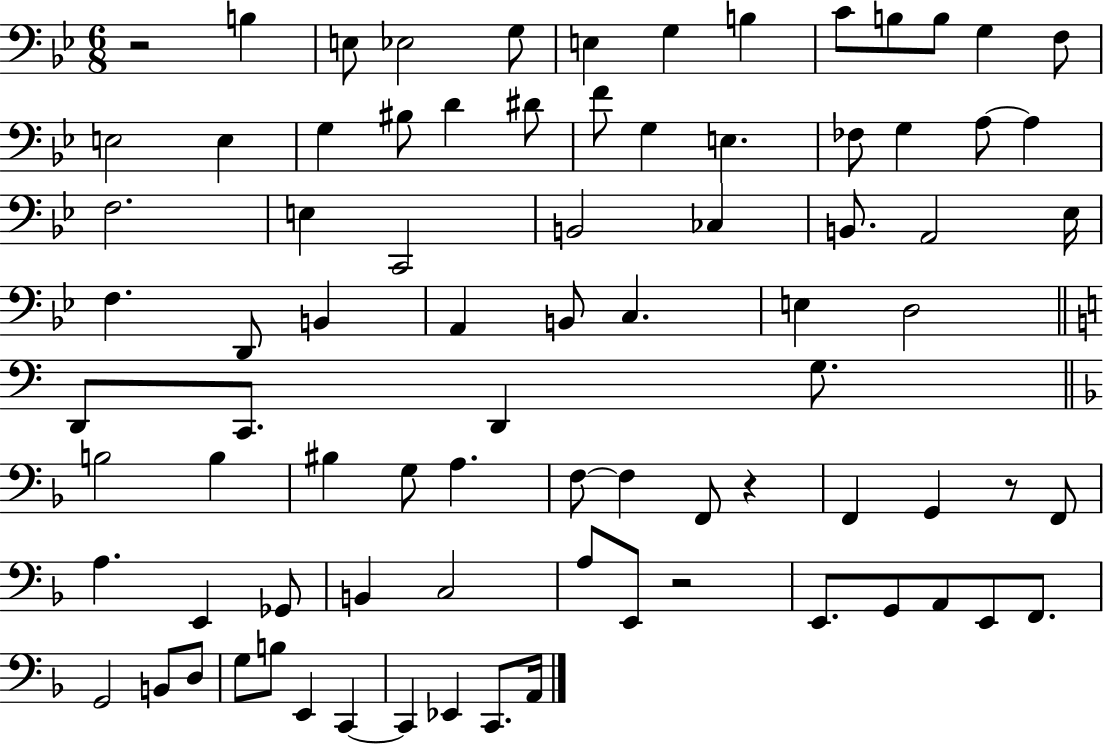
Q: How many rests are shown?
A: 4